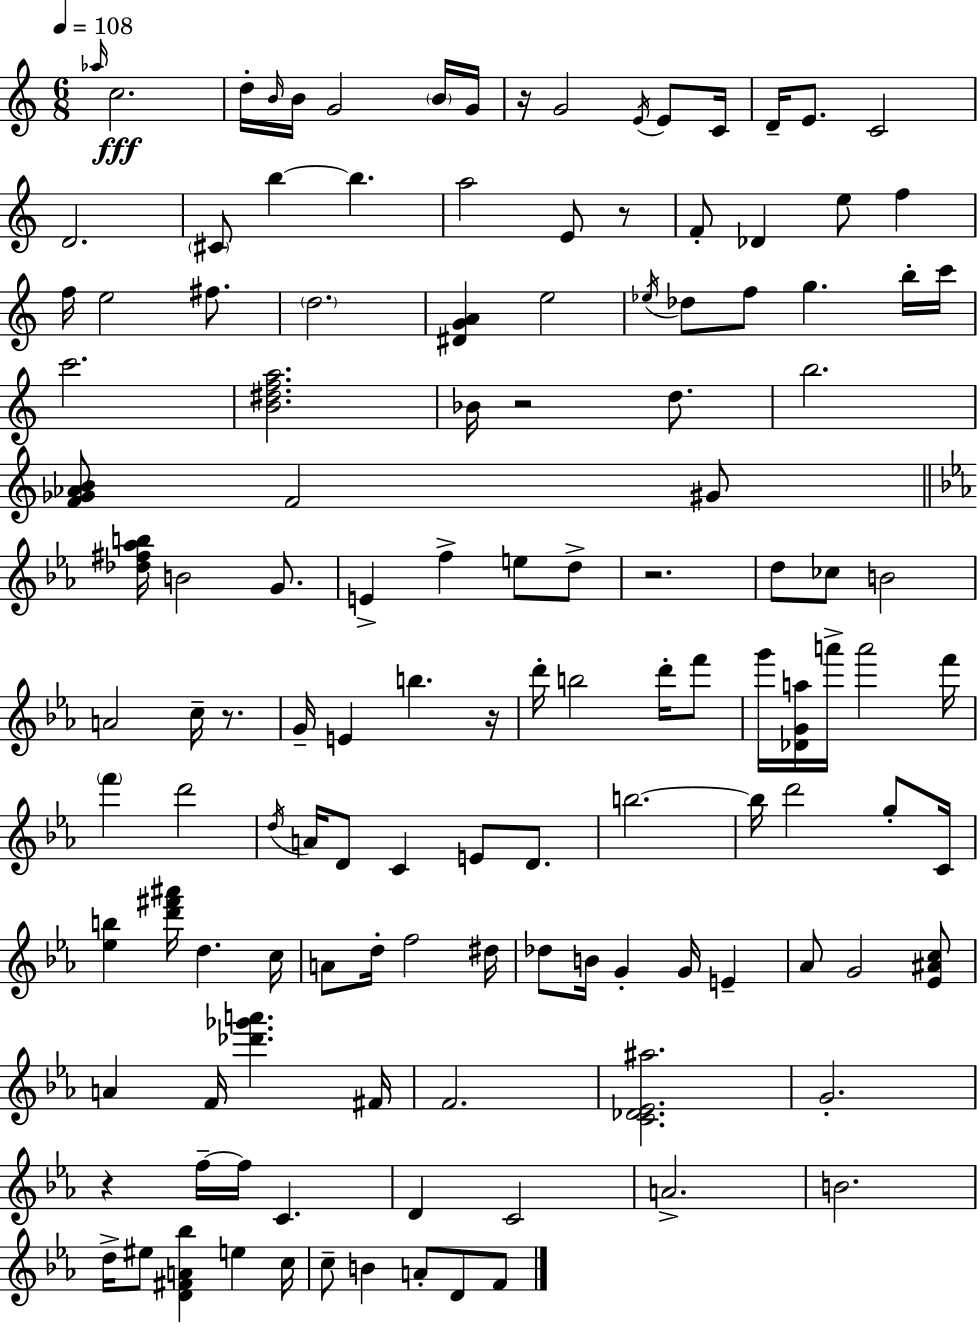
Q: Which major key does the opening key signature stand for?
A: C major